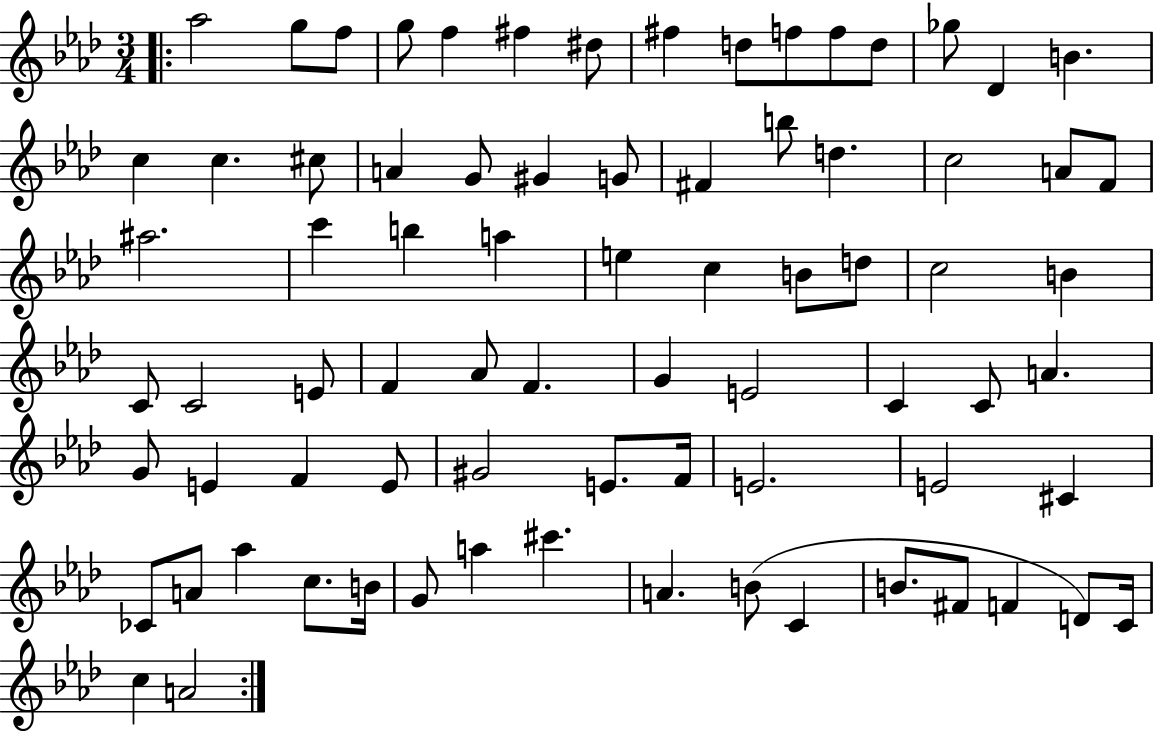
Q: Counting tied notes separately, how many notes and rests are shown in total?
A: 77